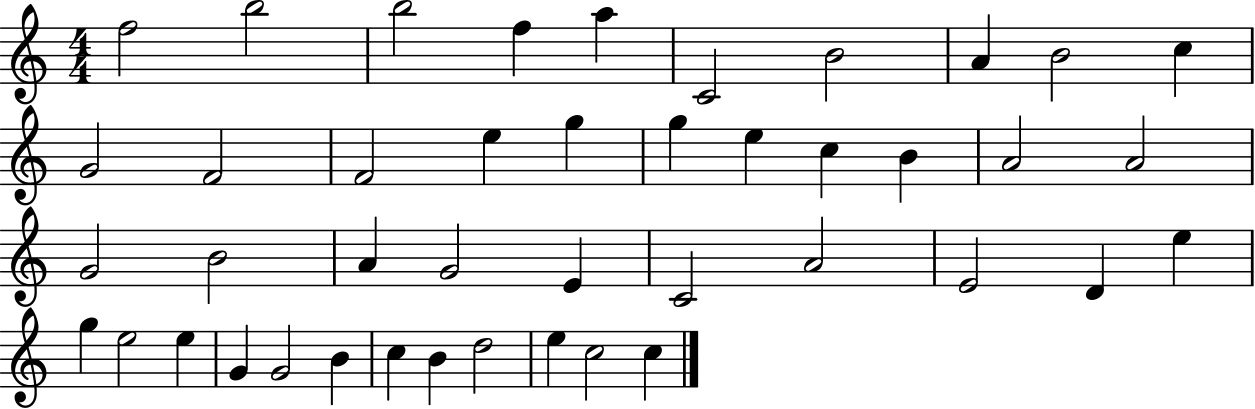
X:1
T:
M:4/4
L:1/8
K:C
f4 b4 | b4 f2 a2 | C4 B4 | A2 B4 c2 |
G4 F4 | F4 e2 g2 | g2 e2 c2 B2 | A4 A4 |
G4 B4 | A2 G4 E2 | C4 A4 | E4 D2 e2 |
g2 e4 e2 | G2 G4 B2 | c2 B2 d4 | e2 c4 c2 |]